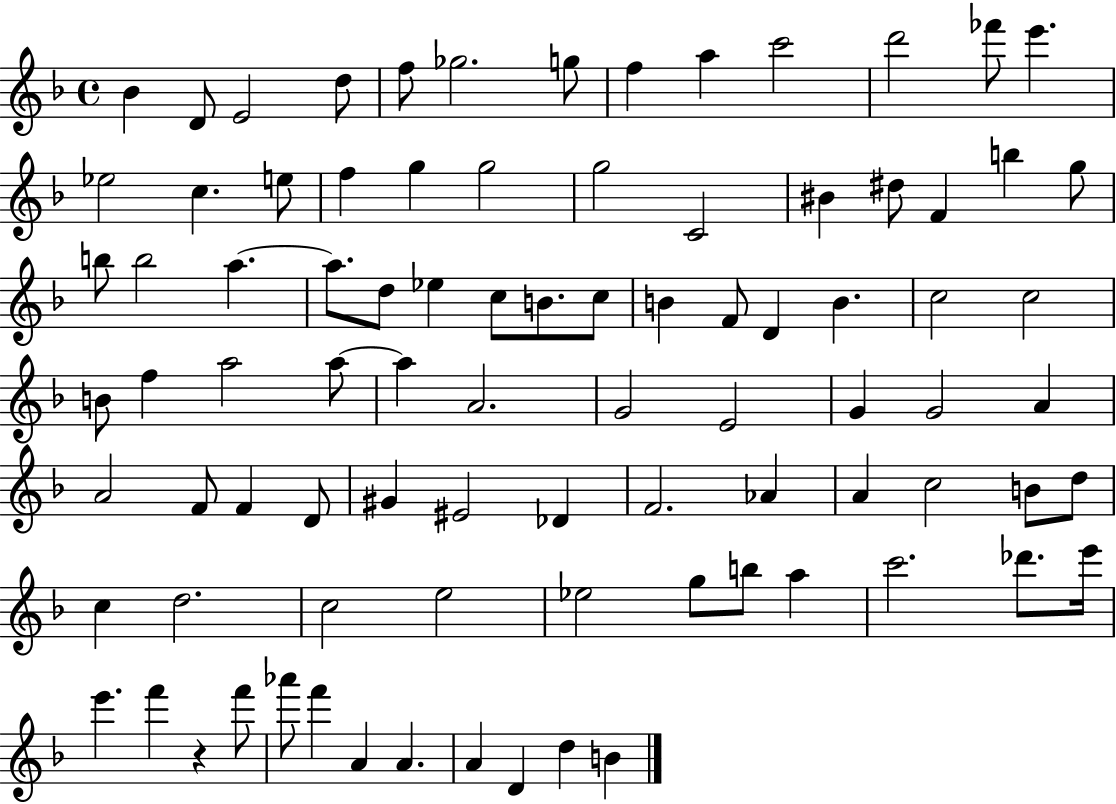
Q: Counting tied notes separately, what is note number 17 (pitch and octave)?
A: F5